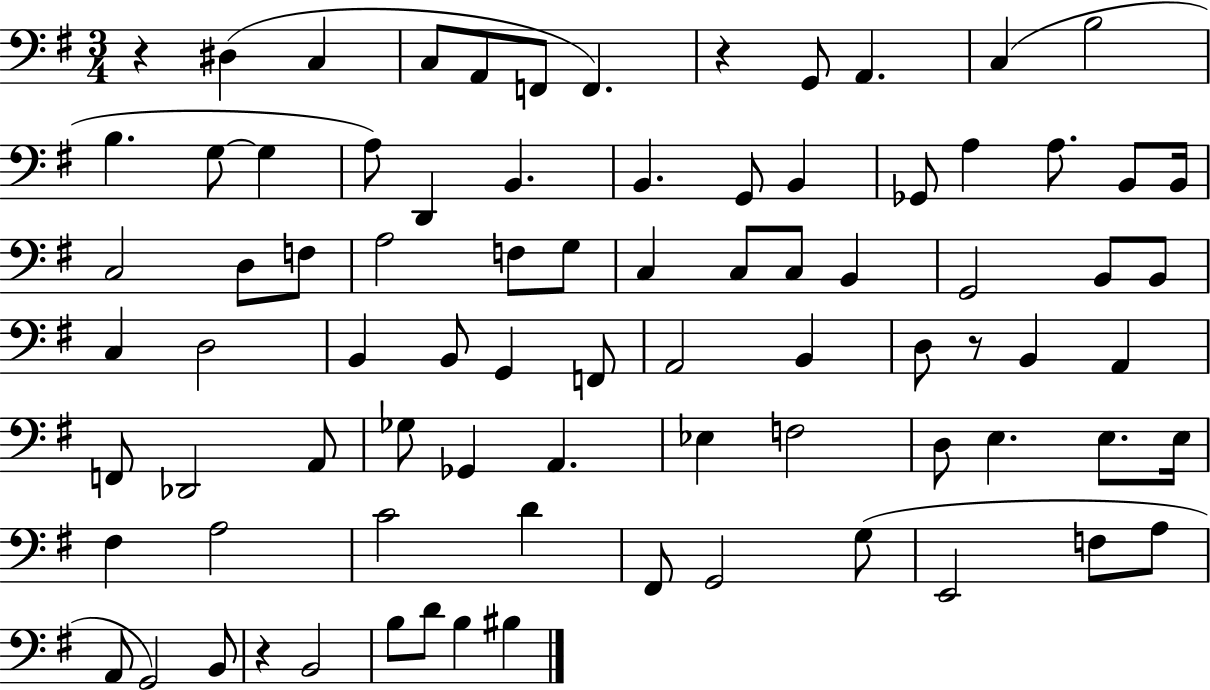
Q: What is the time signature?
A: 3/4